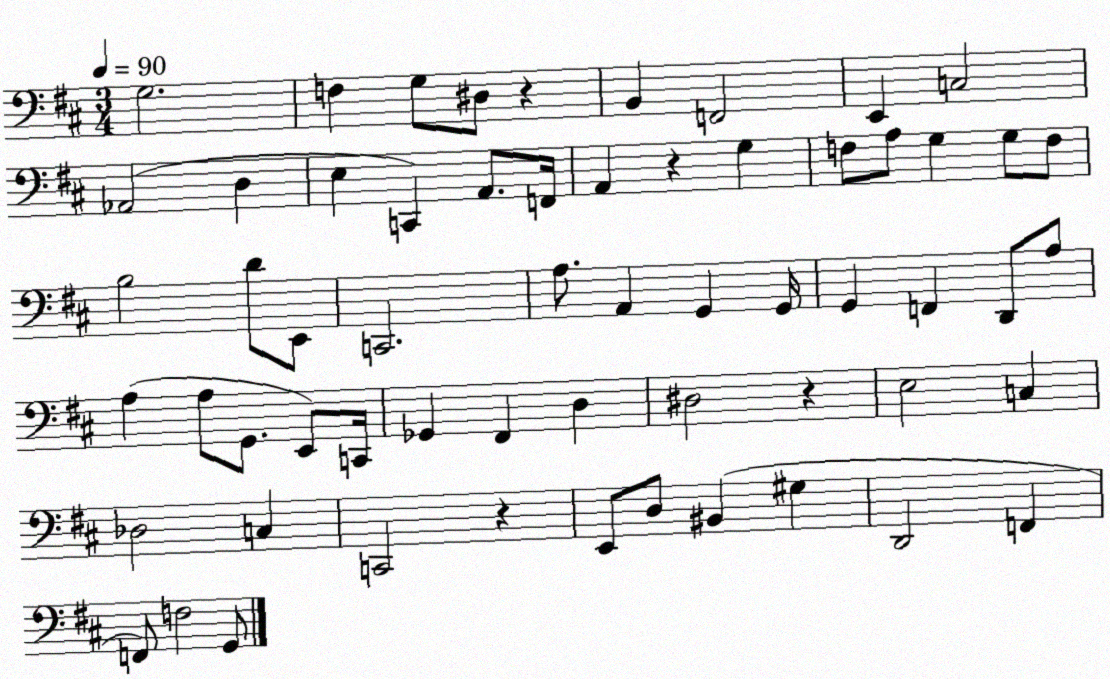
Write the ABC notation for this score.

X:1
T:
M:3/4
L:1/8
Q:1/4=90
K:D clef=bass
G,6 | =F,2 G, ^D, z2 | B,,2 =F,,4 | E,,2 =C,4 |
(_A,,4 D,2 | E,2 =C,,2) A,,3/2 =F,,/2 | A,,2 z2 G,2 | =F, A, G,2 G, =F, |
B,4 D E,, | =C,,6 | A,3/2 A,,2 G,,2 G,,/2 | G,,2 =F,,2 D,, A, |
(A,2 A, G,,3/2 E,,) =C,,/2 | _G,,2 F,,2 D,2 | ^D,4 z2 | E,4 =C,2 |
_D,4 =C,2 | =C,,4 z2 | E,, D, (^B,,2 ^G,2 | D,,4 =F,,2 |
=F,,) =F,4 G,, |]